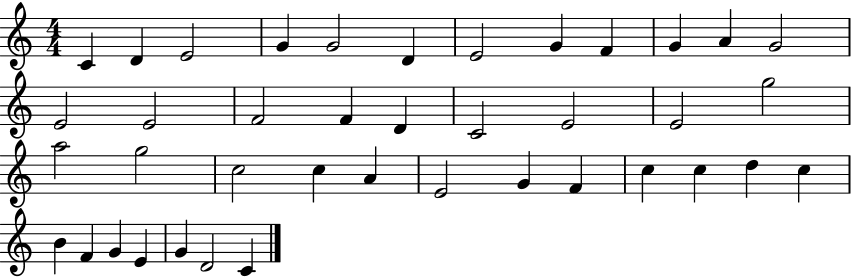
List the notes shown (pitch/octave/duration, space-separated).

C4/q D4/q E4/h G4/q G4/h D4/q E4/h G4/q F4/q G4/q A4/q G4/h E4/h E4/h F4/h F4/q D4/q C4/h E4/h E4/h G5/h A5/h G5/h C5/h C5/q A4/q E4/h G4/q F4/q C5/q C5/q D5/q C5/q B4/q F4/q G4/q E4/q G4/q D4/h C4/q